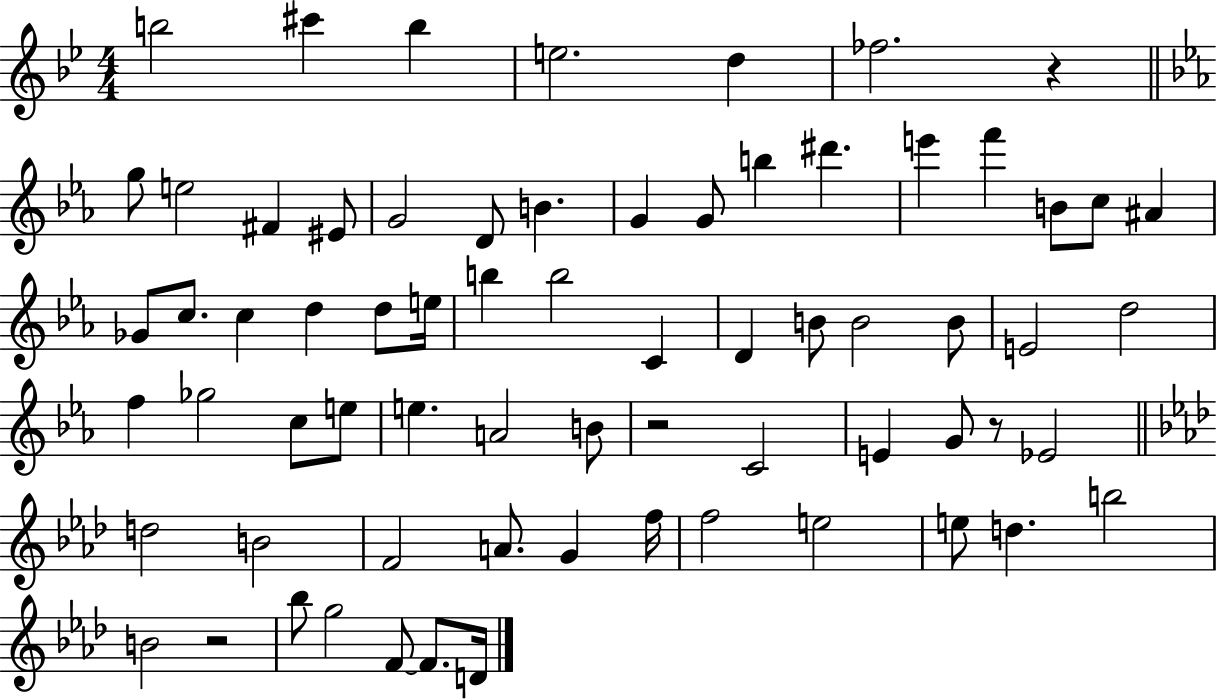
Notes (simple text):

B5/h C#6/q B5/q E5/h. D5/q Fb5/h. R/q G5/e E5/h F#4/q E#4/e G4/h D4/e B4/q. G4/q G4/e B5/q D#6/q. E6/q F6/q B4/e C5/e A#4/q Gb4/e C5/e. C5/q D5/q D5/e E5/s B5/q B5/h C4/q D4/q B4/e B4/h B4/e E4/h D5/h F5/q Gb5/h C5/e E5/e E5/q. A4/h B4/e R/h C4/h E4/q G4/e R/e Eb4/h D5/h B4/h F4/h A4/e. G4/q F5/s F5/h E5/h E5/e D5/q. B5/h B4/h R/h Bb5/e G5/h F4/e F4/e. D4/s